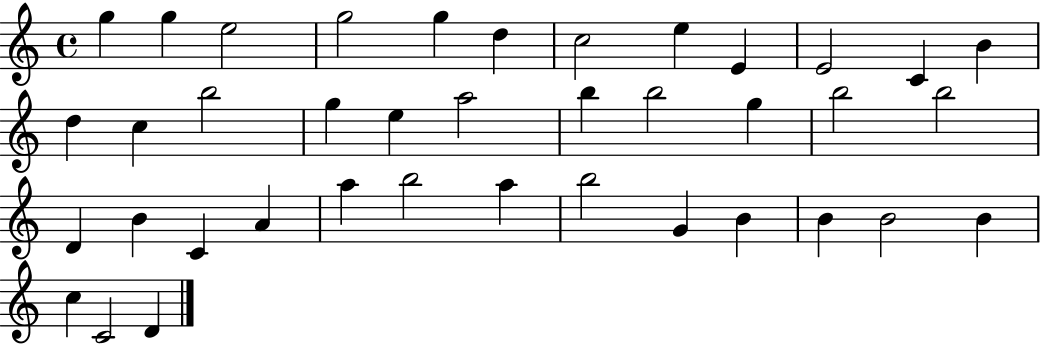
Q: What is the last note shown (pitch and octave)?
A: D4